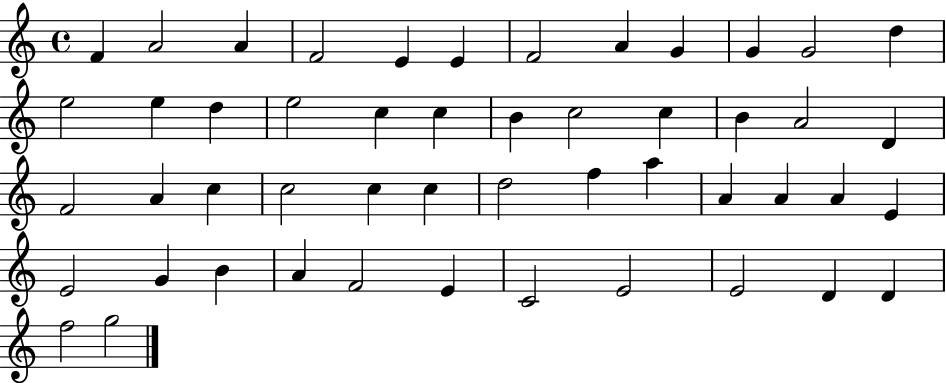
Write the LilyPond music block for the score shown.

{
  \clef treble
  \time 4/4
  \defaultTimeSignature
  \key c \major
  f'4 a'2 a'4 | f'2 e'4 e'4 | f'2 a'4 g'4 | g'4 g'2 d''4 | \break e''2 e''4 d''4 | e''2 c''4 c''4 | b'4 c''2 c''4 | b'4 a'2 d'4 | \break f'2 a'4 c''4 | c''2 c''4 c''4 | d''2 f''4 a''4 | a'4 a'4 a'4 e'4 | \break e'2 g'4 b'4 | a'4 f'2 e'4 | c'2 e'2 | e'2 d'4 d'4 | \break f''2 g''2 | \bar "|."
}